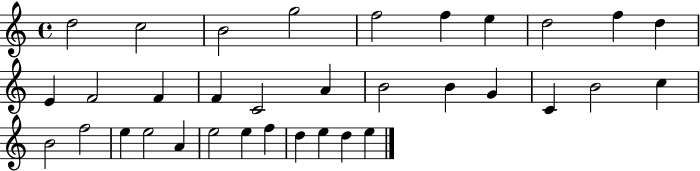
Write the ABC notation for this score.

X:1
T:
M:C
L:1/8
K:C
d4 c4 | B4 g4 | f4 f2 e2 | d4 f2 d2 |
E2 F4 F2 | F2 C4 A2 | B4 B2 G2 | C2 B4 c2 |
B4 f4 | e2 e4 A2 | e4 e2 f2 | d2 e2 d2 e2 |]